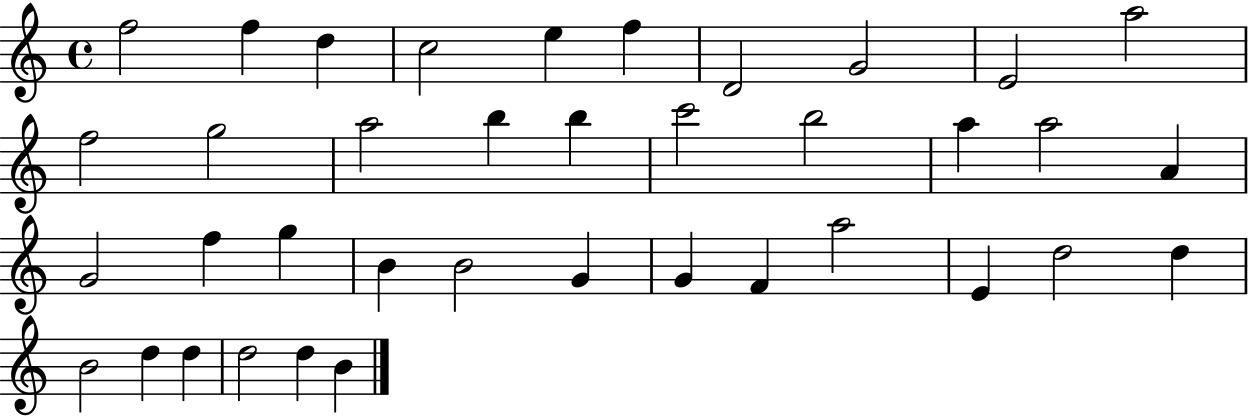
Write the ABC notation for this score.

X:1
T:
M:C
L:1/8
K:C
f4 f2 d2 | c4 e2 f2 | D4 G4 | E4 a4 |
f4 g4 | a4 b2 b2 | c'4 b4 | a2 a4 A2 |
G4 f2 g2 | B2 B4 G2 | G2 F2 a4 | E2 d4 d2 |
B4 d2 d2 | d4 d2 B2 |]